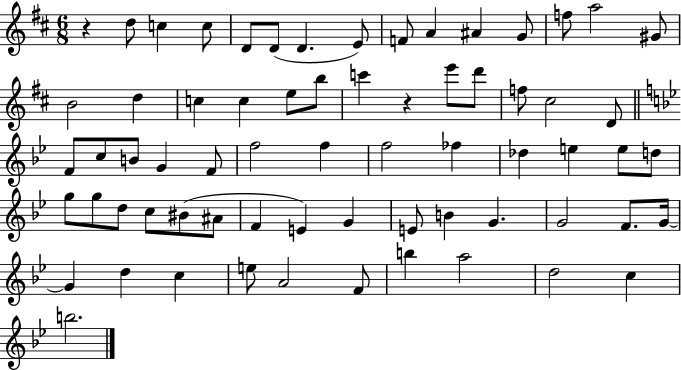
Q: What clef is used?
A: treble